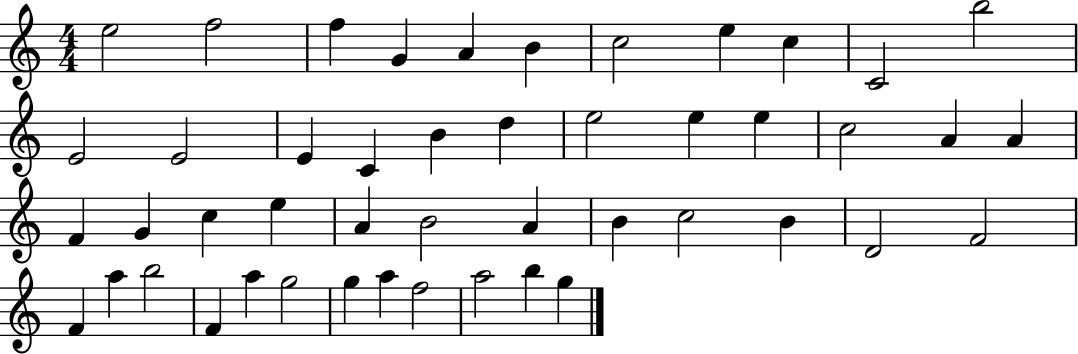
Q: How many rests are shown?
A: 0